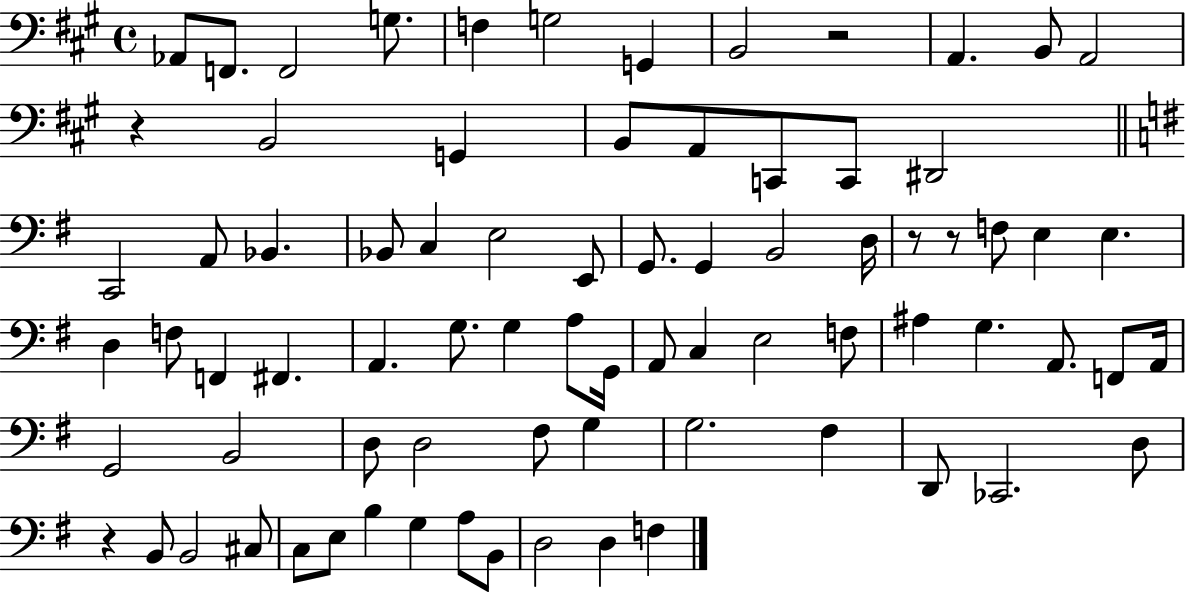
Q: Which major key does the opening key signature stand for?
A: A major